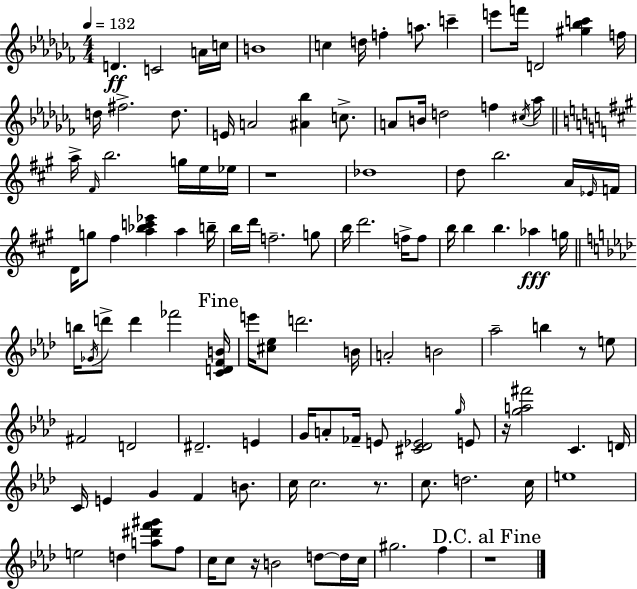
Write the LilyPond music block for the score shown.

{
  \clef treble
  \numericTimeSignature
  \time 4/4
  \key aes \minor
  \tempo 4 = 132
  d'4.\ff c'2 a'16 c''16 | b'1 | c''4 d''16 f''4-. a''8. c'''4-- | e'''8 f'''16 d'2 <gis'' bes'' c'''>4 f''16 | \break d''16 fis''2.-> d''8. | e'16 a'2 <ais' bes''>4 c''8.-> | a'8 b'16 d''2 f''4 \acciaccatura { cis''16 } aes''16 | \bar "||" \break \key a \major a''16-> \grace { fis'16 } b''2. g''16 e''16 ees''16 | r1 | des''1 | d''8 b''2. a'16 \grace { ees'16 } f'16 | \break d'16 g''8 fis''4 <a'' bes'' c''' ees'''>4 a''4 b''16-- | b''16 d'''16 f''2.-- g''8 | b''16 d'''2. f''16-> f''8 | b''16 b''4 b''4. aes''4\fff g''16 | \break \bar "||" \break \key f \minor b''16 \acciaccatura { ges'16 } d'''8-> d'''4 fes'''2 <c' d' f' b'>16 | \once \override Score.RehearsalMark.break-visibility = #begin-of-line-invisible \once \override Score.RehearsalMark.self-alignment-X = #RIGHT \mark "Fine" e'''16 <cis'' ees''>8 d'''2. b'16 | a'2-. b'2 | aes''2-- b''4 r8 e''8 | \break fis'2 d'2 | dis'2.-- e'4 | g'16 a'8-. fes'16-- e'8 <cis' des' ees'>2 \grace { g''16 } e'8 | r16 <g'' a'' fis'''>2 c'4. d'16 | \break c'16 e'4 g'4 f'4 b'8. | c''16 c''2. r8. | c''8. d''2. c''16 | e''1 | \break e''2 d''4 <a'' dis''' f''' gis'''>8 f''8 | c''16 c''8 r16 b'2 d''8~ d''16 c''16 | gis''2. f''4 | r1 | \break \once \override Score.RehearsalMark.break-visibility = #begin-of-line-invisible \once \override Score.RehearsalMark.self-alignment-X = #RIGHT \mark "D.C. al Fine" \bar "|."
}